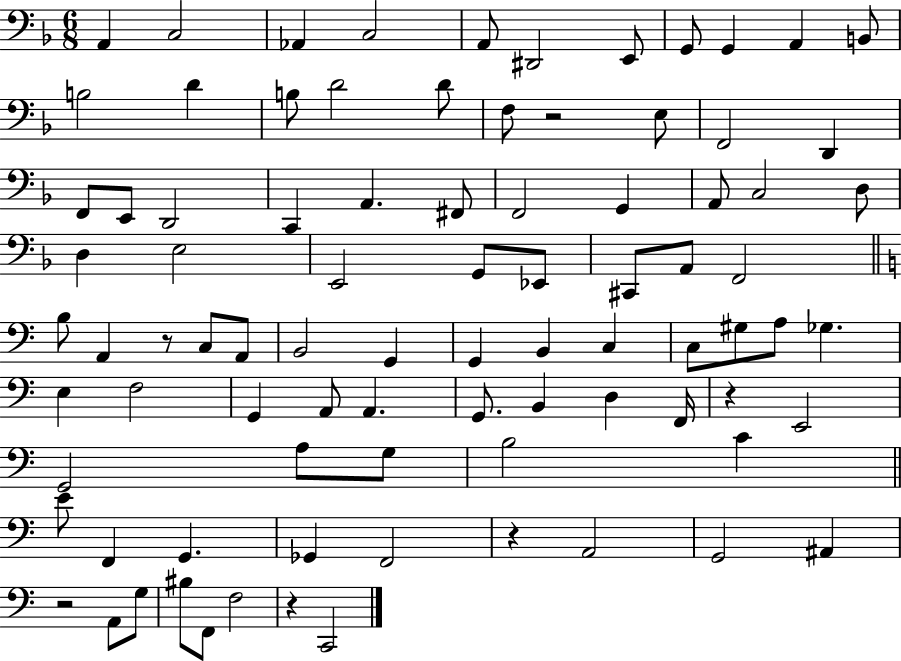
X:1
T:
M:6/8
L:1/8
K:F clef=bass
A,,2 C,4 | _A,,2 C,4 | A,, ^D,,4 E,, | G,, G,,2 A,,2 =B,, |
=B,4 D2 | =B, D4 D | F, z4 E, | F,,4 D,,2 |
F,, E,, D,,4 | C,,2 A,,3 ^F,, | F,,4 G,,2 | A,, C,4 D, |
D,2 E,4 | E,,4 G,, _E,, | ^C,, A,, F,,4 ||
K:C clef=bass
B, A,,2 z C, A,, | B,,4 G,,2 | G,,2 B,,2 C,2 | C, ^G, A, _G,3 |
E,2 F,4 | G,,2 A,, A,,3 | G,,3/2 B,,2 D,2 F,,/2 | z2 E,,4 |
G,,4 A, G, | B,4 C2 ||
K:Am clef=bass
E F,,2 G,,3 | _G,,2 F,,4 | z2 A,,4 | G,,4 ^A,,2 |
z4 A,, G, | ^B, F,, F,4 | z2 C,,4 |]